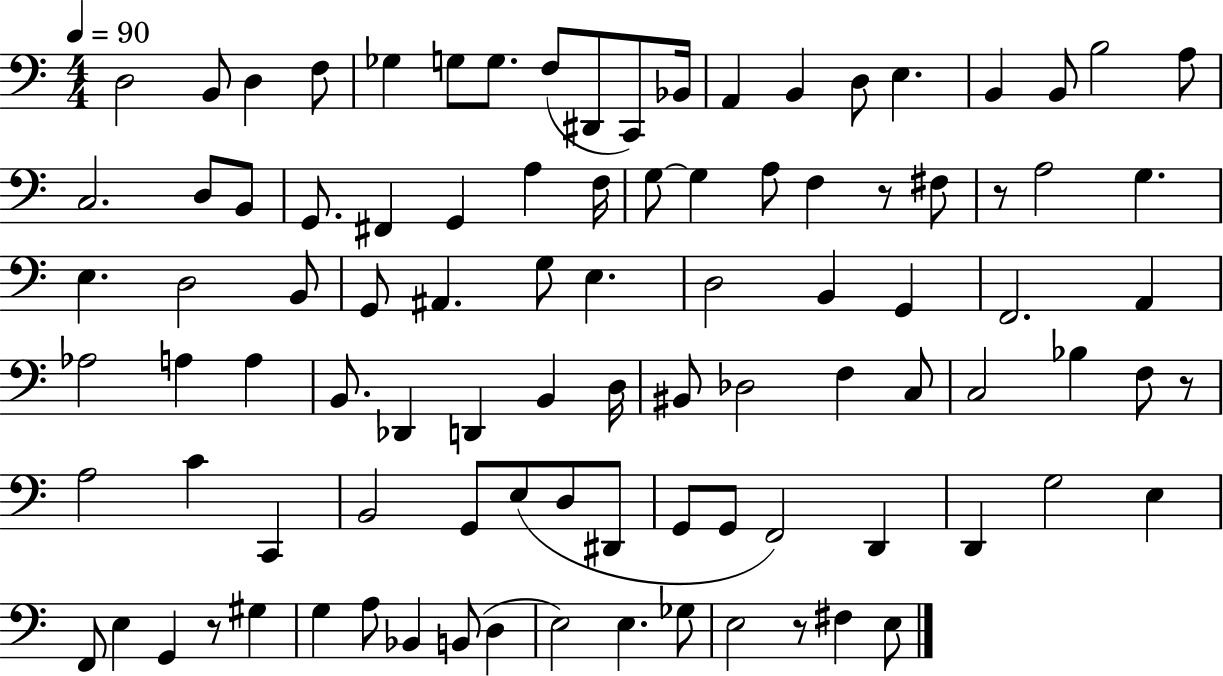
X:1
T:
M:4/4
L:1/8
Q:1/4=90
K:C clef=bass
D,4 B,, D,2 F, | _G,2 =G, =G,3/2 (F, ^D,, C,,) _B,,/2 | A,,2 B,,2 D, E,3 | B,,2 B,, B,4 A, |
C,6 D, B,, | G,,3/2 ^F,,2 G,,2 A,2 =F,/2 | G,- G,2 A, F,2 z ^F, | z A,4 G,3 |
E,3 D,4 B,, | G,, ^A,,3 G, E,3 | D,4 B,,2 G,,2 | F,,6 A,,2 |
_A,4 =A,2 =A,2 | B,,3/2 _D,,2 =D,,2 B,,2 =D,/2 | ^B,, _D,4 F,2 C, | C,4 _B,2 F, z |
A,4 C2 C,,2 | B,,4 G,, (E, D, ^D,, | G,, G,, F,,4) D,,2 | D,,2 G,4 E,2 |
F,, E,2 G,,2 z ^G,2 | G,2 A, _B,,2 (=B,, D,2 | E,4) E,3 _G, | E,4 z ^F,2 E, |]